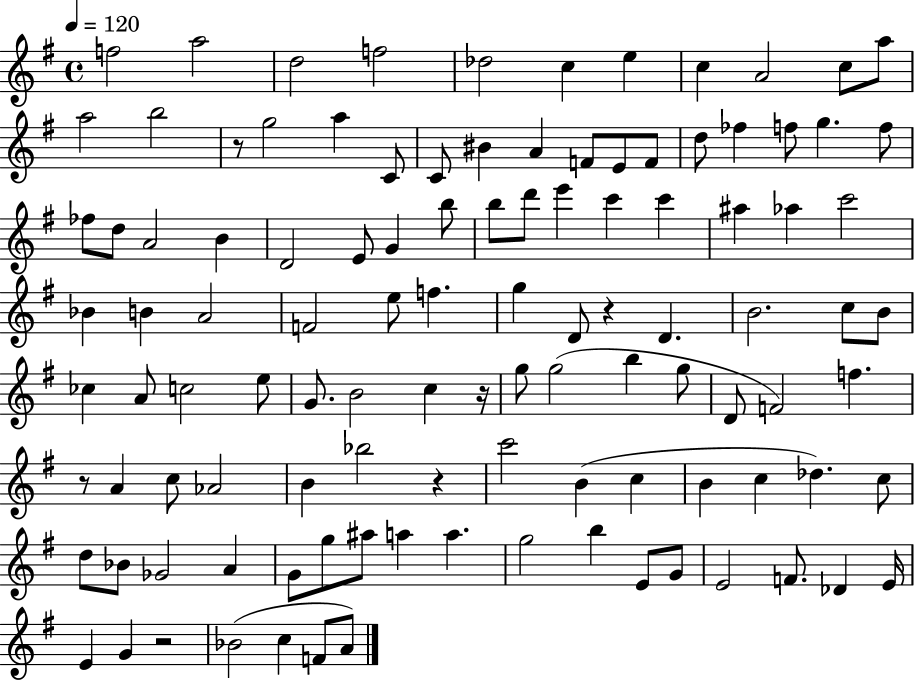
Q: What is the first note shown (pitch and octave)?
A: F5